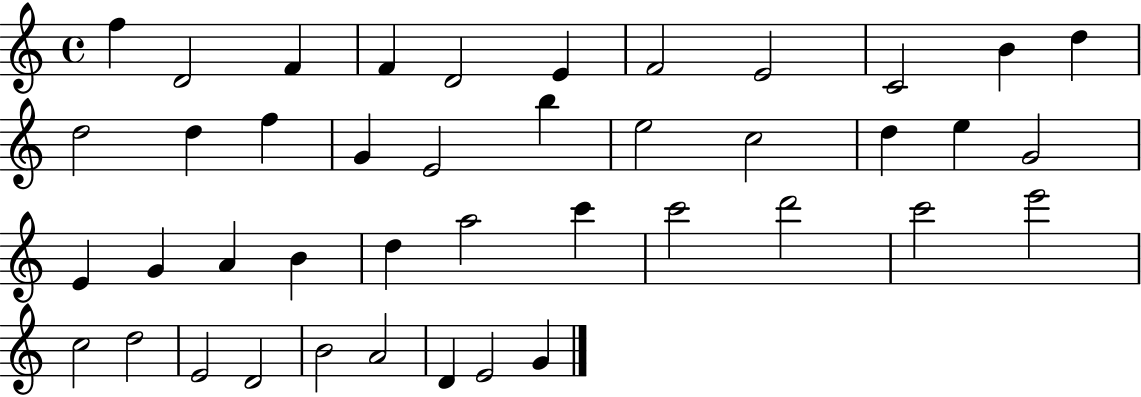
X:1
T:
M:C
L:1/8
K:C
f2 D4 F2 | F2 D4 E2 | F4 E4 | C4 B2 d2 |
d4 d2 f2 | G2 E4 b2 | e4 c4 | d2 e2 G4 |
E2 G2 A2 B2 | d2 a4 c'2 | c'4 d'4 | c'4 e'4 |
c4 d4 | E4 D4 | B4 A4 | D2 E4 G2 |]